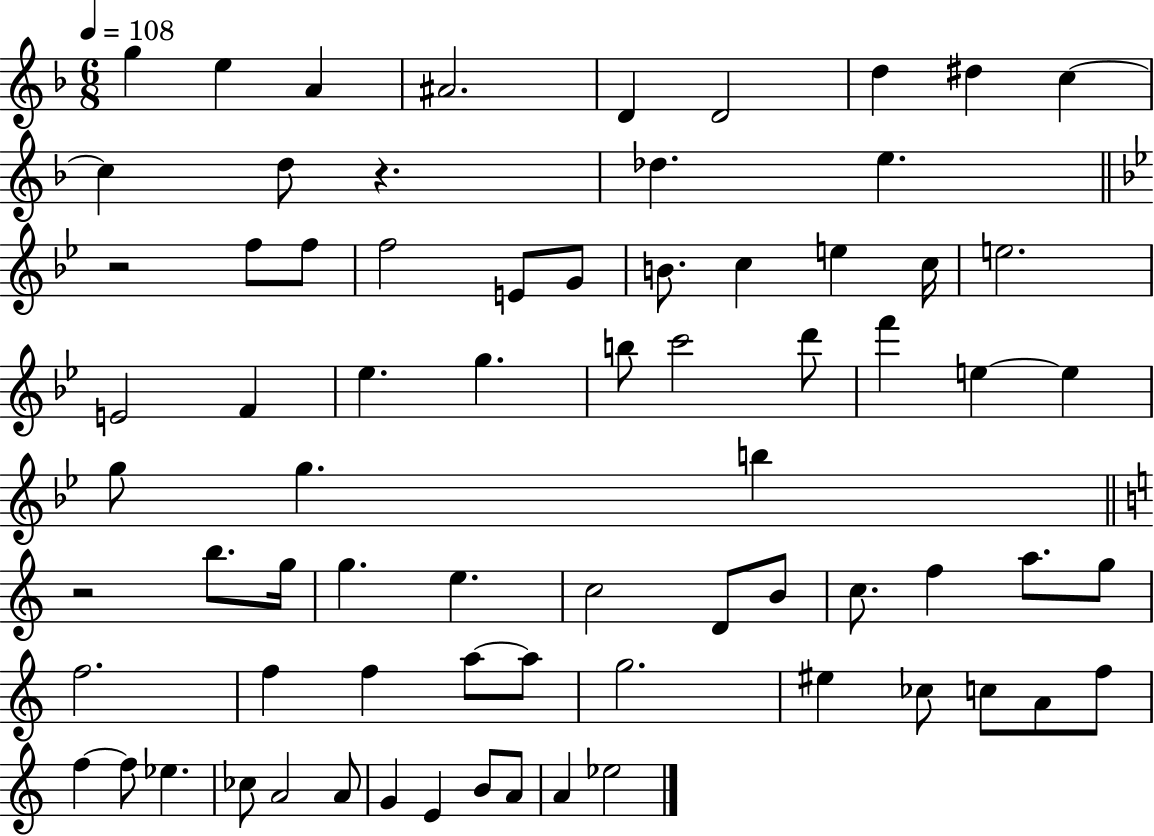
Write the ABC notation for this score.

X:1
T:
M:6/8
L:1/8
Q:1/4=108
K:F
g2 e2 A2 | ^A6 | D2 D4 | d2 ^d2 c2- |
c2 d z3 | _d3 e3 ||
K:Bb
z4 f f | f4 =E G | =B3/2 c2 =e2 c/2 | =e6 |
=E4 F2 | e3 g3 | =b c'4 d' | f'2 =e2- =e2 |
g g3 =b2 ||
K:C
z4 b3/2 g/2 | g3 e3 | c4 D B | c3/2 f2 a3/2 g |
f6 | f2 f2 a- a | g6 | ^e2 _c =c A f |
f2- f _e3 | _c A4 A | G2 E2 B A | A2 _e4 |]